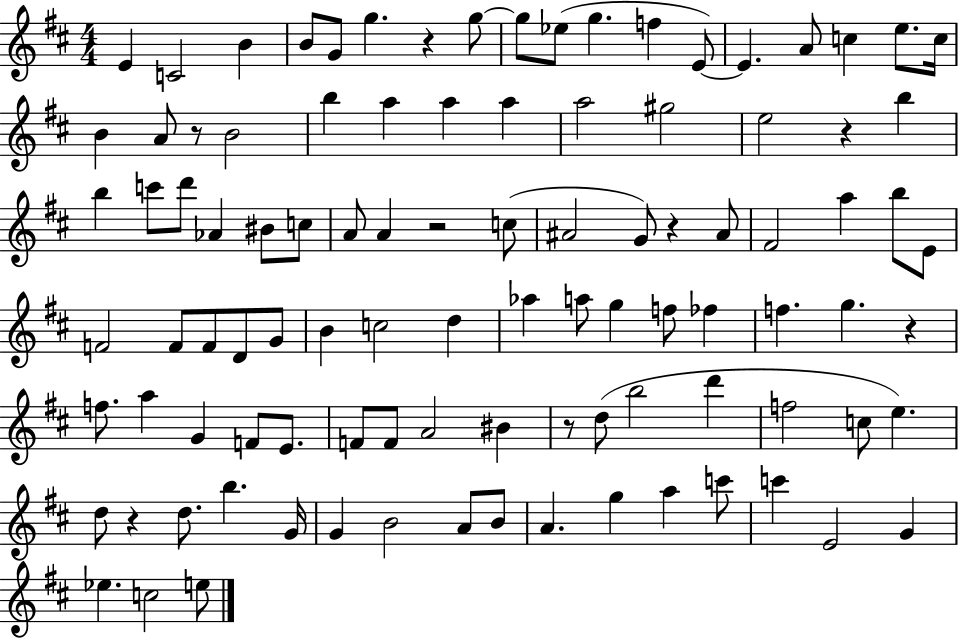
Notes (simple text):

E4/q C4/h B4/q B4/e G4/e G5/q. R/q G5/e G5/e Eb5/e G5/q. F5/q E4/e E4/q. A4/e C5/q E5/e. C5/s B4/q A4/e R/e B4/h B5/q A5/q A5/q A5/q A5/h G#5/h E5/h R/q B5/q B5/q C6/e D6/e Ab4/q B#4/e C5/e A4/e A4/q R/h C5/e A#4/h G4/e R/q A#4/e F#4/h A5/q B5/e E4/e F4/h F4/e F4/e D4/e G4/e B4/q C5/h D5/q Ab5/q A5/e G5/q F5/e Fb5/q F5/q. G5/q. R/q F5/e. A5/q G4/q F4/e E4/e. F4/e F4/e A4/h B#4/q R/e D5/e B5/h D6/q F5/h C5/e E5/q. D5/e R/q D5/e. B5/q. G4/s G4/q B4/h A4/e B4/e A4/q. G5/q A5/q C6/e C6/q E4/h G4/q Eb5/q. C5/h E5/e